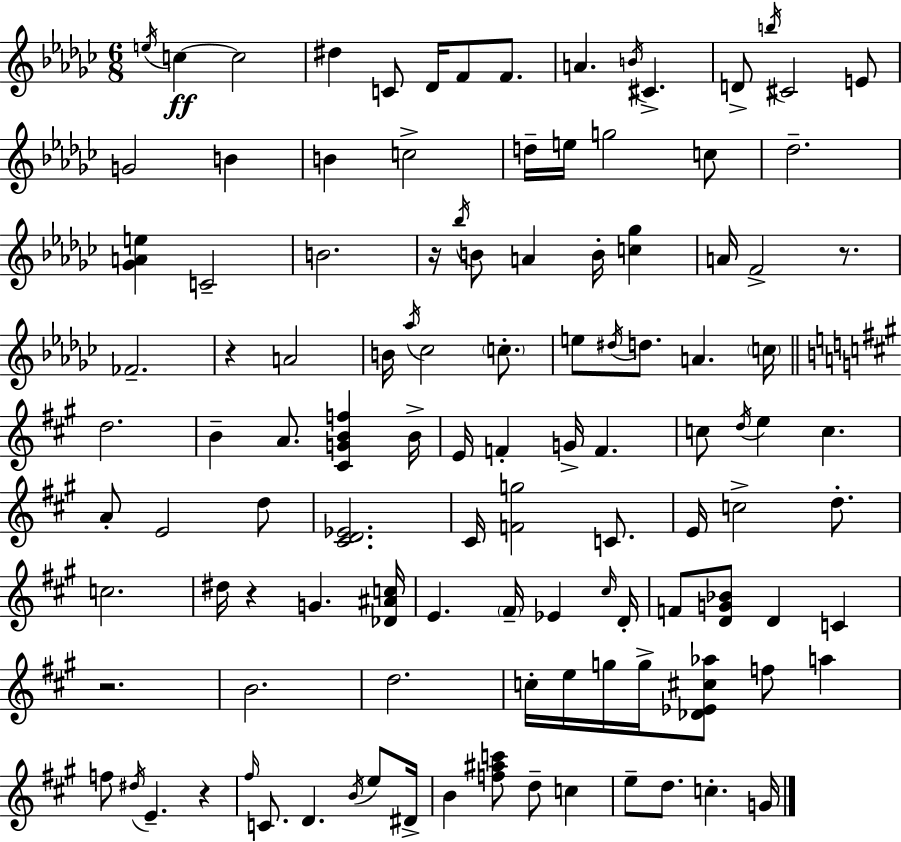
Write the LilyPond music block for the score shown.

{
  \clef treble
  \numericTimeSignature
  \time 6/8
  \key ees \minor
  \acciaccatura { e''16 }\ff c''4~ c''2 | dis''4 c'8 des'16 f'8 f'8. | a'4. \acciaccatura { b'16 } cis'4.-> | d'8-> \acciaccatura { b''16 } cis'2 e'8 | \break g'2 b'4 | b'4 c''2-> | d''16-- e''16 g''2 c''8 | des''2.-- | \break <ges' a' e''>4 c'2-- | b'2. | r16 \acciaccatura { bes''16 } b'8 a'4 b'16-. <c'' ges''>4 | a'16 f'2-> r8. | \break fes'2.-- | r4 a'2 | b'16 \acciaccatura { aes''16 } ces''2 \parenthesize c''8.-. | e''8 \acciaccatura { dis''16 } d''8. a'4. \parenthesize c''16 | \break \bar "||" \break \key a \major d''2. | b'4-- a'8. <cis' g' b' f''>4 b'16-> | e'16 f'4-. g'16-> f'4. | c''8 \acciaccatura { d''16 } e''4 c''4. | \break a'8-. e'2 d''8 | <cis' d' ees'>2. | cis'16 <f' g''>2 c'8. | e'16 c''2-> d''8.-. | \break c''2. | dis''16 r4 g'4. <des' ais' c''>16 | e'4. \parenthesize fis'16-- ees'4 \grace { cis''16 } d'16-. | f'8 <d' g' bes'>8 d'4 c'4 | \break r2. | b'2. | d''2. | c''16-. e''16 g''16 g''16-> <des' ees' cis'' aes''>8 f''8 a''4 | \break f''8 \acciaccatura { dis''16 } e'4.-- r4 | \grace { fis''16 } c'8. d'4. \acciaccatura { b'16 } e''8 dis'16-> | b'4 <f'' ais'' c'''>8 d''8-- c''4 | e''8-- d''8. c''4.-. g'16 | \break \bar "|."
}